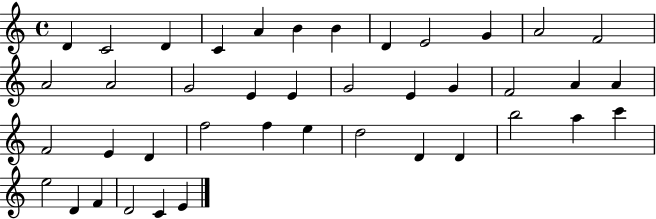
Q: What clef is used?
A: treble